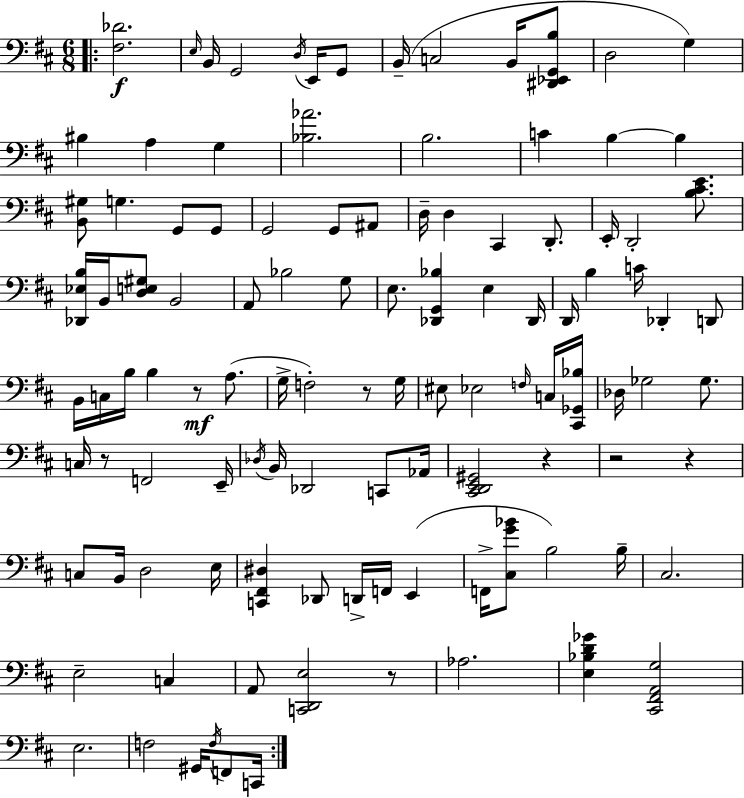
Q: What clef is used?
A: bass